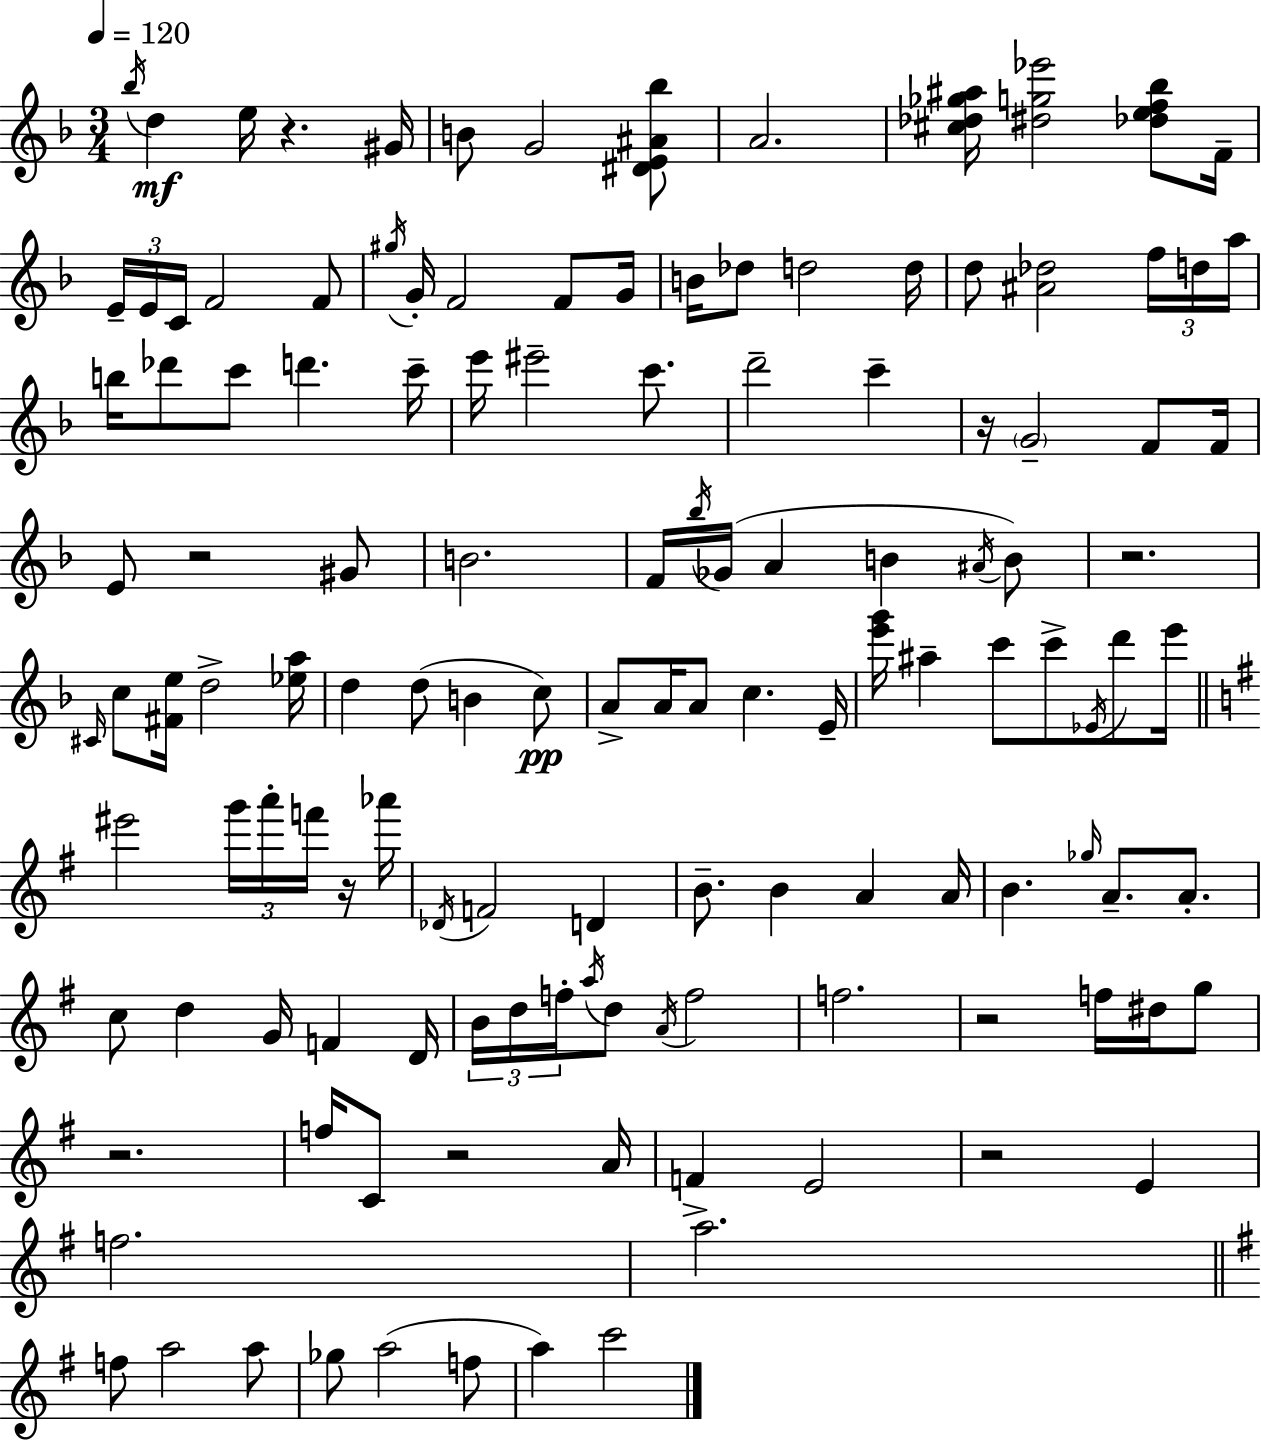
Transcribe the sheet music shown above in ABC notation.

X:1
T:
M:3/4
L:1/8
Q:1/4=120
K:Dm
{/b/2} !mf!d2 e/2 z3 ^G/2 | =B G4 [^DE^A_b] | A6 | [^c_d_g^a]/2 [^d=g_e']4 [_d=efb] !tenuto!F/2 |
(3!tenuto!E/2 E/2 C/2 F4 F | {/^g/2} .=G/2 F4 F =G/2 | =B/2 _d =d4 =d/2 | d [^A_d]4 (3f/2 =d/2 =a/2 |
=b/2 _d' c' =d'3 !tenuto!c'/2 | e'/2 !tenuto!^e'4 c'3/2 | !tenuto!d'4 !tenuto!c'2 | z/2 !tenuto!G4 F F/2 |
E z4 ^G | =B6 | F/2 {/b/2} (_G/2 A2 =B2 {/^A/2} =B) | z6 |
{^C/2} =c [^Fe]/2 !accent!d4 [_ea]/2 | d2 (d =B2 !pp!c) | !accent!A A/2 A c3 !tenuto!E/2 | [e'g']/2 !tenuto!^a2 c' !accent!c' {/_E/2} d' =e'/2 ||
K:G
^e'4 (3g'/2 .a'/2 =f'/2 z/2 _a'/2 | {/_D/2} =F4 =D2 | !tenuto!B3/2 B2 A2 A/2 | B3 {_g/2} !tenuto!A3/2 .A3/2 |
c d2 G/2 =F2 D/2 | (3B/2 d/2 .=f/2 {/a/2} d {/A/2} =f4 | =f6 | z4 =f/2 ^d/2 g |
z6 | =f/2 C z4 A/2 | !accent!=F2 E4 | z4 E2 |
=f6 | a6 ||
K:Em
=f a4 a | _g (a4 =f | a2) c'4 |]